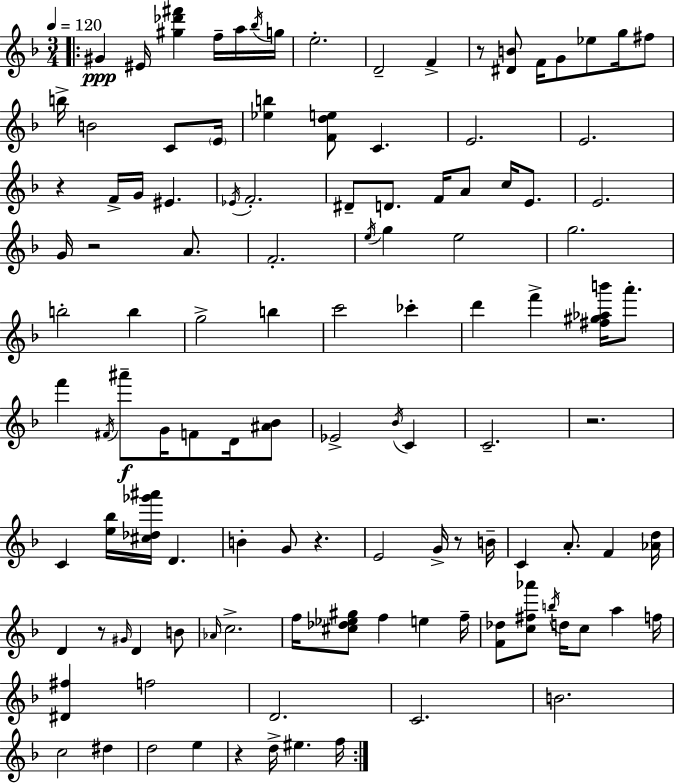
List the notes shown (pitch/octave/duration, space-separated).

G#4/q E#4/s [G#5,Db6,F#6]/q F5/s A5/s {Bb5/s} G5/s E5/h. D4/h F4/q R/e [D#4,B4]/e F4/s G4/e Eb5/e G5/s F#5/e B5/s B4/h C4/e E4/s [Eb5,B5]/q [F4,D5,E5]/e C4/q. E4/h. E4/h. R/q F4/s G4/s E#4/q. {Eb4/s} F4/h. D#4/e D4/e. F4/s A4/e C5/s E4/e. E4/h. G4/s R/h A4/e. F4/h. {E5/s} G5/q E5/h G5/h. B5/h B5/q G5/h B5/q C6/h Cb6/q D6/q F6/q [F#5,G#5,Ab5,B6]/s A6/e. F6/q {F#4/s} A#6/e G4/s F4/e D4/s [A#4,Bb4]/e Eb4/h {Bb4/s} C4/q C4/h. R/h. C4/q [E5,Bb5]/s [C#5,Db5,Gb6,A#6]/s D4/q. B4/q G4/e R/q. E4/h G4/s R/e B4/s C4/q A4/e. F4/q [Ab4,D5]/s D4/q R/e {G#4/s} D4/q B4/e {Ab4/s} C5/h. F5/s [C#5,Db5,Eb5,G#5]/e F5/q E5/q F5/s [F4,Db5]/e [C5,F#5,Ab6]/e {B5/s} D5/s C5/e A5/q F5/s [D#4,F#5]/q F5/h D4/h. C4/h. B4/h. C5/h D#5/q D5/h E5/q R/q D5/s E#5/q. F5/s